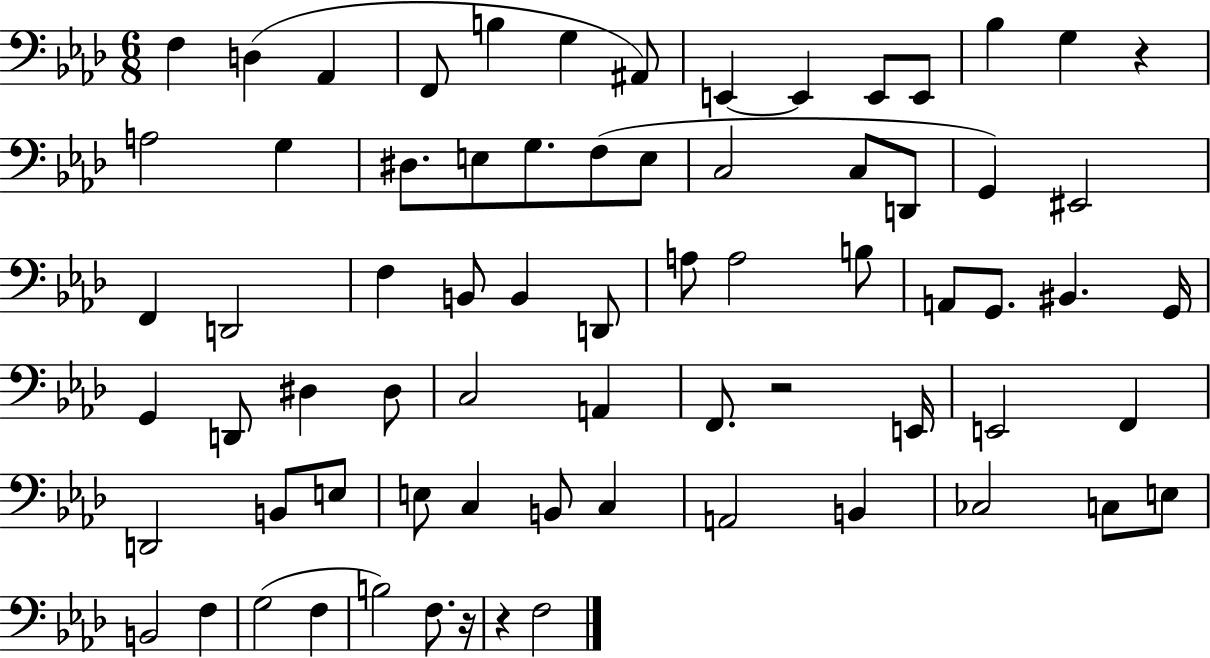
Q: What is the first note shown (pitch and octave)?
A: F3